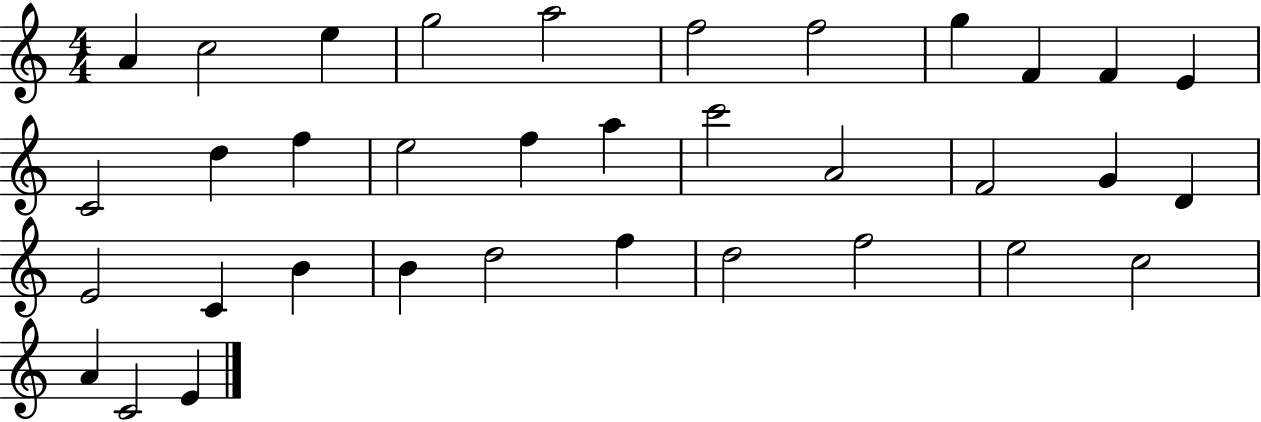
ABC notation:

X:1
T:
M:4/4
L:1/8
K:C
A2 c4 e2 | g4 a4 | f4 f4 | g2 F2 F2 E2 |
C4 d2 f2 | e4 f2 a2 | c'4 A4 | F4 G2 D2 |
E4 C2 B2 | B2 d4 f2 | d4 f4 | e4 c4 |
A2 C4 E2 |]